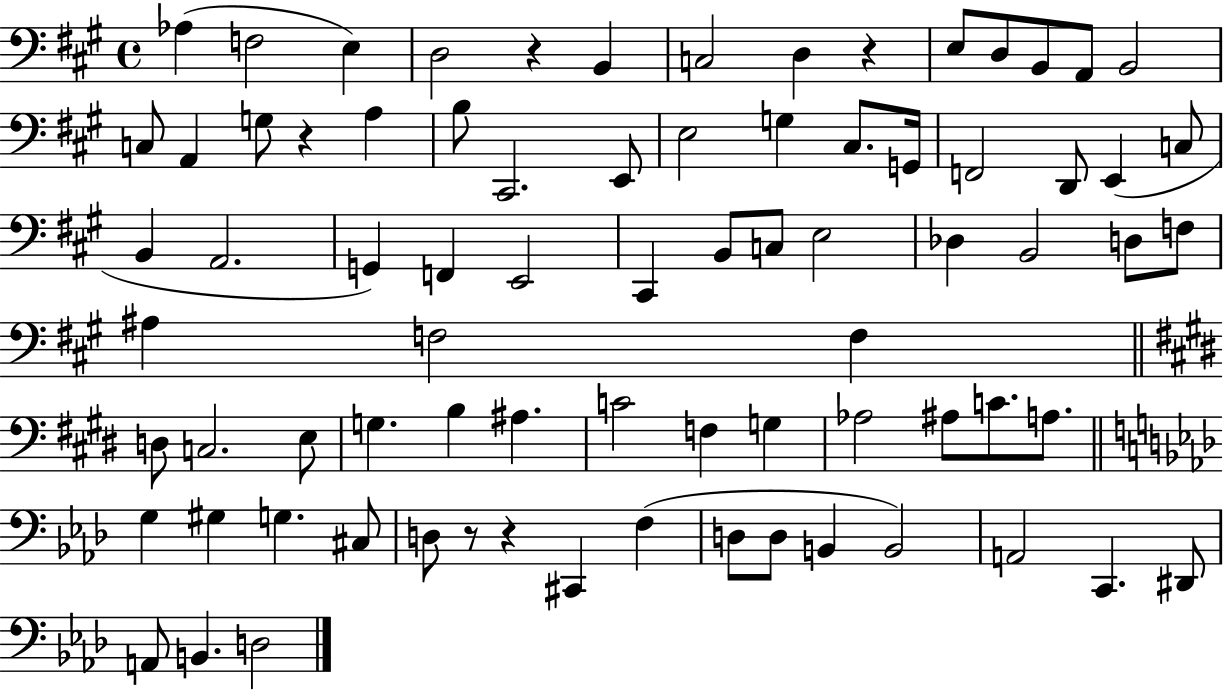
Ab3/q F3/h E3/q D3/h R/q B2/q C3/h D3/q R/q E3/e D3/e B2/e A2/e B2/h C3/e A2/q G3/e R/q A3/q B3/e C#2/h. E2/e E3/h G3/q C#3/e. G2/s F2/h D2/e E2/q C3/e B2/q A2/h. G2/q F2/q E2/h C#2/q B2/e C3/e E3/h Db3/q B2/h D3/e F3/e A#3/q F3/h F3/q D3/e C3/h. E3/e G3/q. B3/q A#3/q. C4/h F3/q G3/q Ab3/h A#3/e C4/e. A3/e. G3/q G#3/q G3/q. C#3/e D3/e R/e R/q C#2/q F3/q D3/e D3/e B2/q B2/h A2/h C2/q. D#2/e A2/e B2/q. D3/h